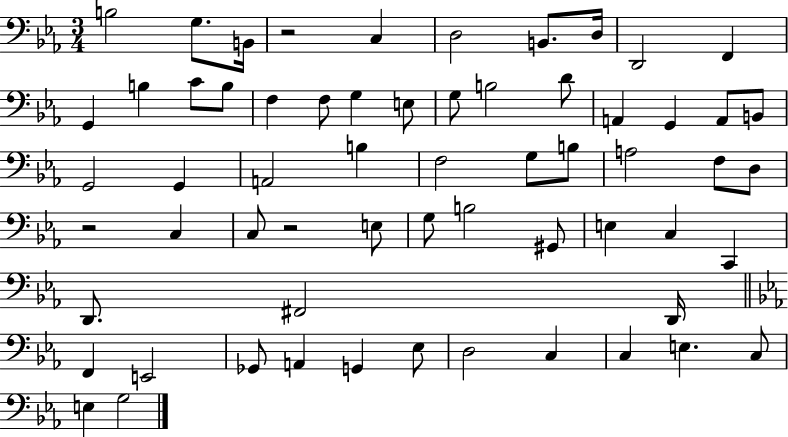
X:1
T:
M:3/4
L:1/8
K:Eb clef=bass
=B,4 G,3/2 =B,,/2 | z4 C,2 | D,4 =B,,3/2 D,/2 | D,,4 F,,2 |
G,,2 =B,2 C =B, | F,2 F, G,2 =E, | G, =B,4 D | =A,,2 G,,2 =A,, =B,, |
G,,4 G,,2 | =A,,4 =B,2 | F,4 G, =B, | =A,4 F, D, |
z4 C,2 | C, z4 =E, | G, =B,4 ^G,, | =E,2 C,2 C,,2 |
D,,3/2 ^F,,4 D,,/2 ||
K:Cm clef=bass
F,,2 =E,,4 | _G,, =A,,2 =G,,2 E, | D,4 C,2 | C,2 =E,3 C, |
=E,2 G,4 |]